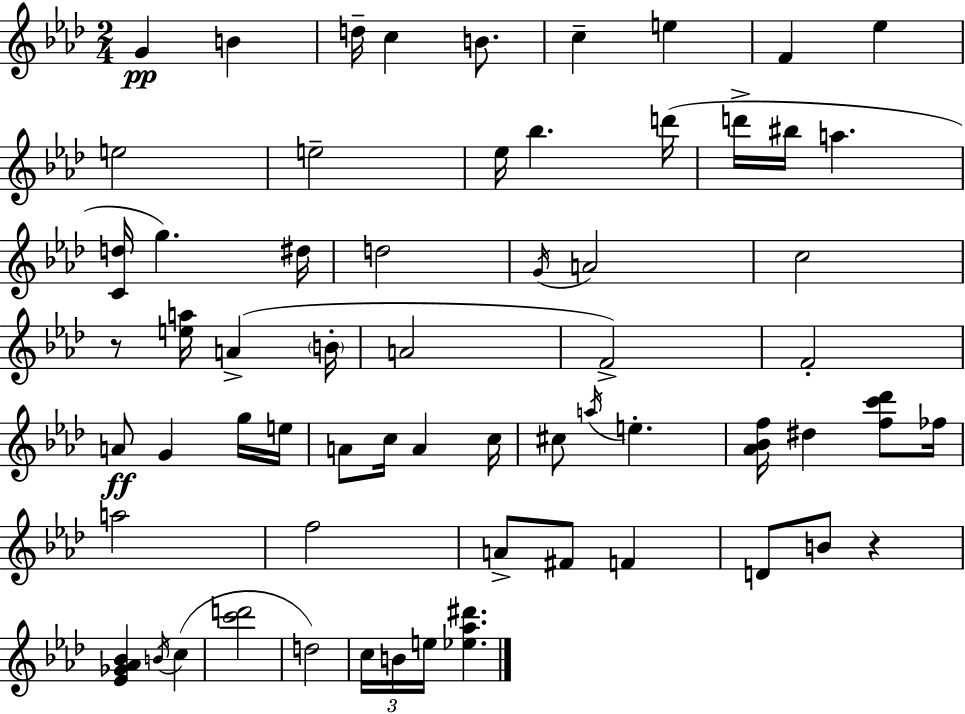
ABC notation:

X:1
T:
M:2/4
L:1/8
K:Ab
!pp!G2 =B2 | !tenuto!=d/2 c2 =B3/2 | !tenuto!c2 =e2 | F2 e2 |
=e4 | !tenuto!=e4 | e/2 b3 (=d'/2 | !accent!=d'/2 ^b/2 =a3 |
[C=d]/2 g3) ^d/2 | =d4 | {/G/2} =A4 | c4 |
z [=e=a]/2 (!accent!=A2 .=B/2 | =A4 | !accent!F4) | .F4 |
!ff!=A G2 g/2 =e/2 | =A c/2 =A2 c/2 | ^c {/=a/2} .=e3 | [ABf]/2 ^d2 [fc'_d'] _f/2 |
=a4 | f4 | !accent!=A ^F =F2 | =D =B z2 |
[E_GAB]2 {/=B/2} (c2 | [c'=d']4 | =d4) | (3c/2 =B/2 =e/2 [_ea^d']3 |]